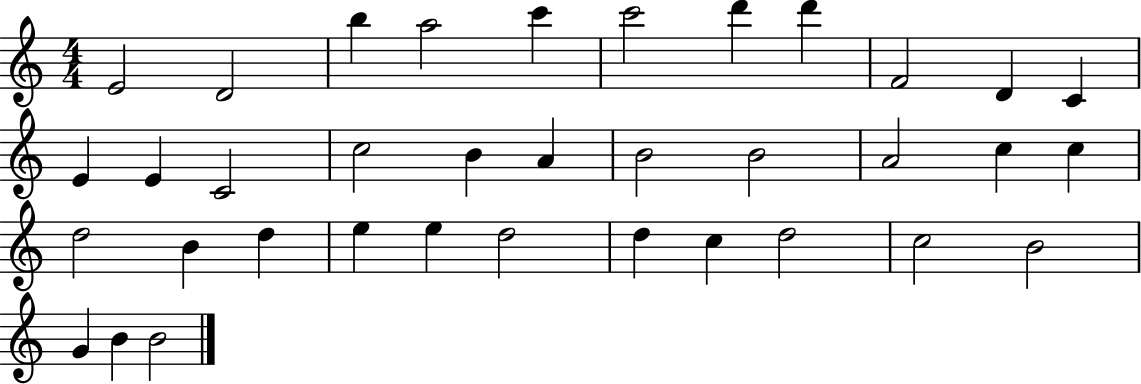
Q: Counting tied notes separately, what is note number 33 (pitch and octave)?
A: B4